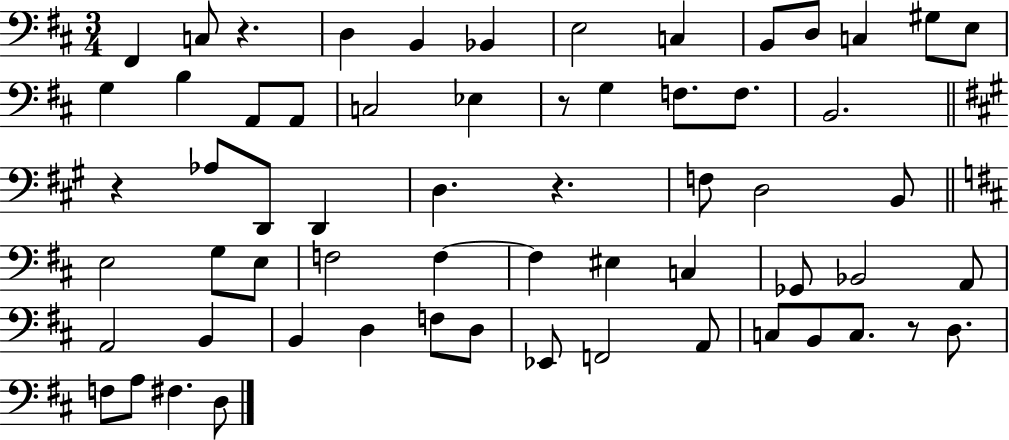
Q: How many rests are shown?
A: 5